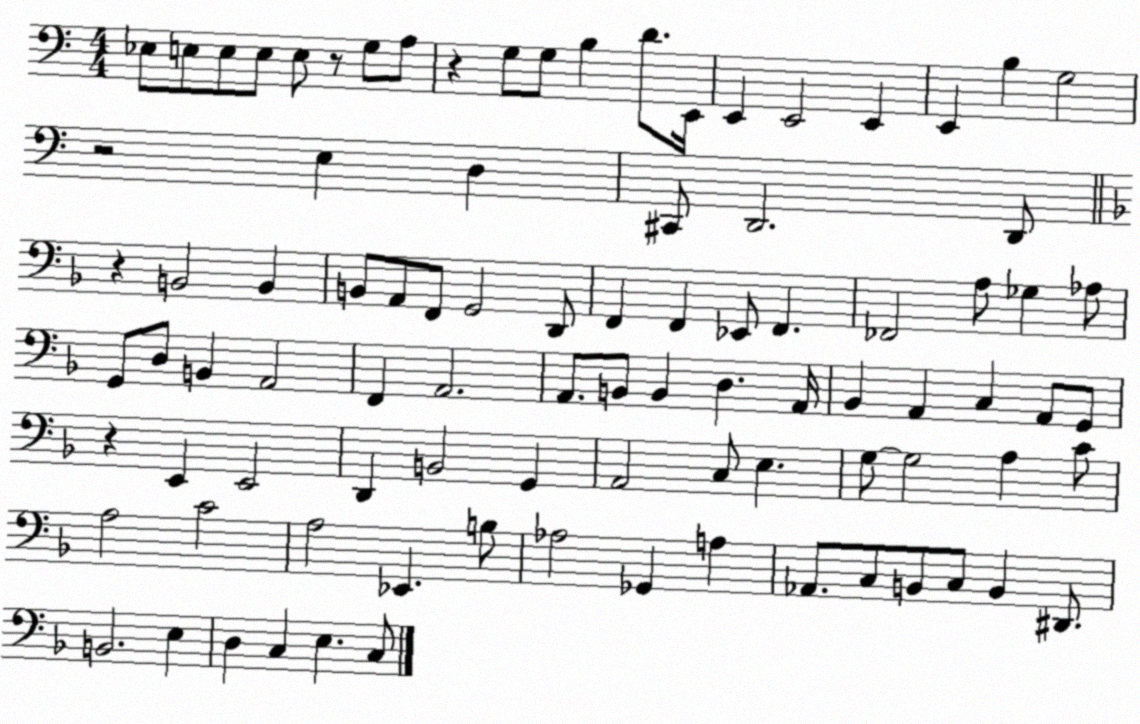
X:1
T:
M:4/4
L:1/8
K:C clef=bass
_E, =E, =E, =E, =E, z G, A, | z2 G, G, B,2 D3/2 E,,/2 | E,,2 E,,4 E,,2 | E,,2 B,2 G,4 |
z4 E,2 D,2 | ^C,, D,,6 D,, ||
K:Dm clef=bass
z2 =B,,4 =B,,2 | =B,, A,, F,, G,,4 D,, | F,,2 F,,2 _E,, F,,3 | _F,,4 A, _G,2 _A, |
G,, D, =B,,2 A,,4 | F,,2 A,,6 | A,,3/2 =B,, =B,,2 D,3 A,,/2 | B,,2 A,,2 C,2 A,, G,, |
z2 E,,2 E,,4 | D,,2 =B,,4 G,,2 | A,,4 C, E,3 | G,- G,4 A,2 C |
A,4 C4 | A,4 _E,,3 =B, | _A,4 _G,,2 =A,2 | _A,,3/2 C, =B,, C, =B,,2 ^D,,3/2 |
=B,,6 E,2 | D,2 C,2 E,3 C, |]